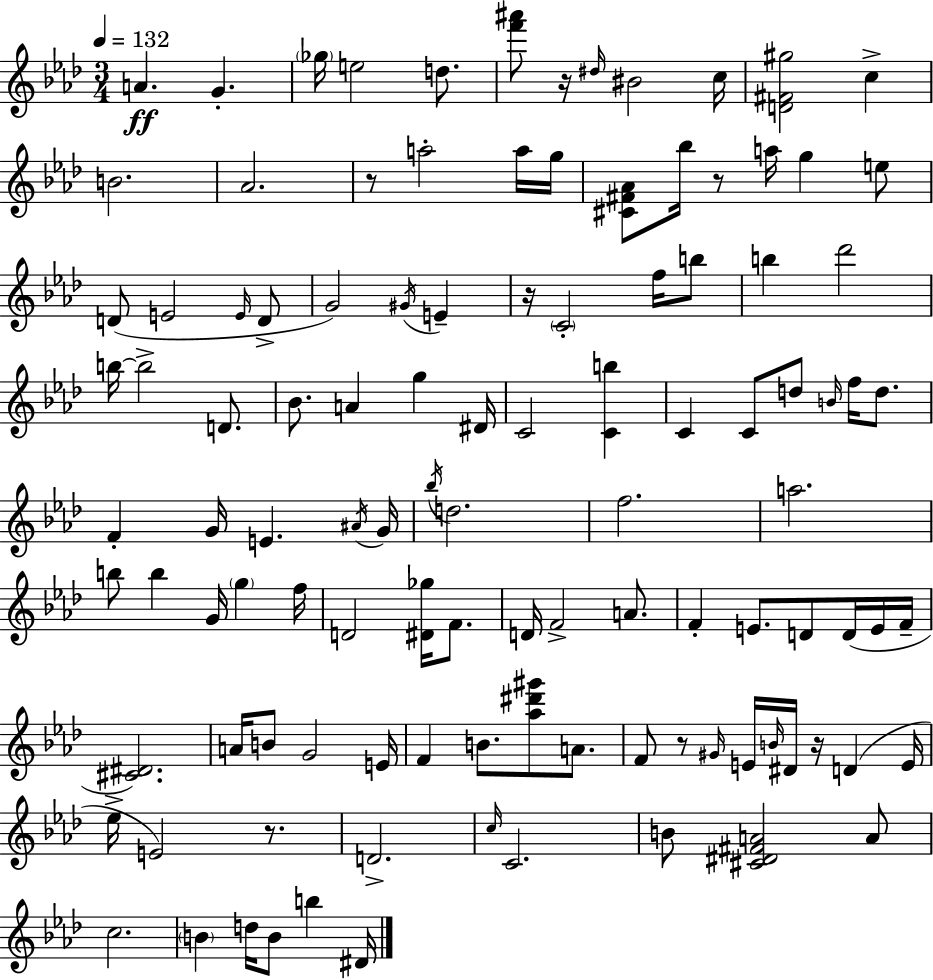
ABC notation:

X:1
T:
M:3/4
L:1/8
Q:1/4=132
K:Ab
!ff!=A3 .G3 | _g/2 =e4 =d3/2 | [f'^a'] z/2 {^d/2} ^B4 c/2 | [=D^F^g]4 !accent!c2 |
=B6 | A6 | z .=a4 =a/2 g/2 | [^C^FA] b/2 z =a/2 g2 =e |
(=D =E4 {=E/2} !accent!=D | G4) {/^G/2} !tenuto!=E2 | z/2 .C4 f/2 =b | =b2 d'4 |
=b/2- !accent!=b4 =D3/2 | B3/2 =A2 g2 ^D/2 | C4 [C=b]2 | C2 C =d {=B/2} f/2 =d3/2 |
.F2 G/2 =E3 {/^A/2} G/2 | {/b/2} =d6 | f6 | =a6 |
=b =b2 G/2 g2 f/2 | =D4 [^D_g]/2 F3/2 | =D/2 !accent!F4 =A3/2 | .F2 =E3/2 =D (=D/2 =E/2 !tenuto!F/2 |
[^C^D]6) | =A/2 =B G4 =E/2 | F2 =B3/2 [a^d'^g'] =A3/2 | F z {^G/2} =E/2 {=B/2} ^D/2 z/2 (=D2 =E/2 |
!accent!e/2 =E4) z3/2 | !accent!=D6 | {c/2} C6 | =B [^C^D^F=A]4 =A |
c6 | =B2 =d/2 =B =b2 ^D/2 |]